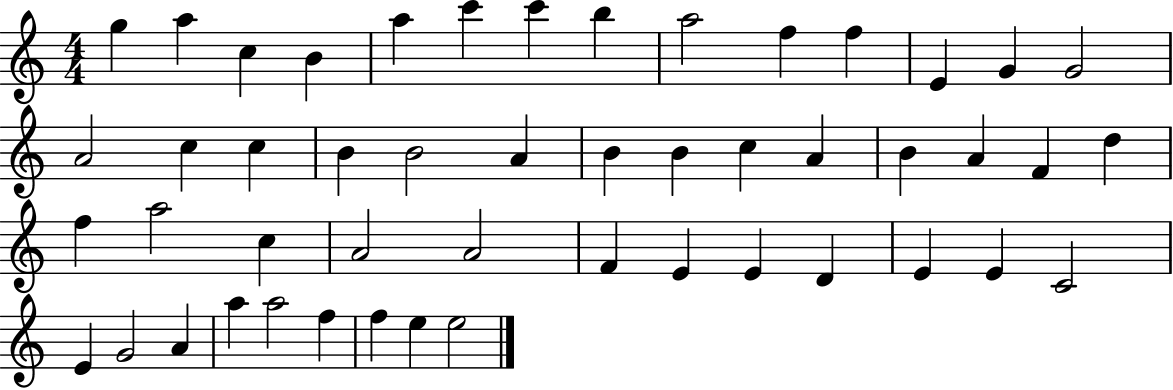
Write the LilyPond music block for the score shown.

{
  \clef treble
  \numericTimeSignature
  \time 4/4
  \key c \major
  g''4 a''4 c''4 b'4 | a''4 c'''4 c'''4 b''4 | a''2 f''4 f''4 | e'4 g'4 g'2 | \break a'2 c''4 c''4 | b'4 b'2 a'4 | b'4 b'4 c''4 a'4 | b'4 a'4 f'4 d''4 | \break f''4 a''2 c''4 | a'2 a'2 | f'4 e'4 e'4 d'4 | e'4 e'4 c'2 | \break e'4 g'2 a'4 | a''4 a''2 f''4 | f''4 e''4 e''2 | \bar "|."
}